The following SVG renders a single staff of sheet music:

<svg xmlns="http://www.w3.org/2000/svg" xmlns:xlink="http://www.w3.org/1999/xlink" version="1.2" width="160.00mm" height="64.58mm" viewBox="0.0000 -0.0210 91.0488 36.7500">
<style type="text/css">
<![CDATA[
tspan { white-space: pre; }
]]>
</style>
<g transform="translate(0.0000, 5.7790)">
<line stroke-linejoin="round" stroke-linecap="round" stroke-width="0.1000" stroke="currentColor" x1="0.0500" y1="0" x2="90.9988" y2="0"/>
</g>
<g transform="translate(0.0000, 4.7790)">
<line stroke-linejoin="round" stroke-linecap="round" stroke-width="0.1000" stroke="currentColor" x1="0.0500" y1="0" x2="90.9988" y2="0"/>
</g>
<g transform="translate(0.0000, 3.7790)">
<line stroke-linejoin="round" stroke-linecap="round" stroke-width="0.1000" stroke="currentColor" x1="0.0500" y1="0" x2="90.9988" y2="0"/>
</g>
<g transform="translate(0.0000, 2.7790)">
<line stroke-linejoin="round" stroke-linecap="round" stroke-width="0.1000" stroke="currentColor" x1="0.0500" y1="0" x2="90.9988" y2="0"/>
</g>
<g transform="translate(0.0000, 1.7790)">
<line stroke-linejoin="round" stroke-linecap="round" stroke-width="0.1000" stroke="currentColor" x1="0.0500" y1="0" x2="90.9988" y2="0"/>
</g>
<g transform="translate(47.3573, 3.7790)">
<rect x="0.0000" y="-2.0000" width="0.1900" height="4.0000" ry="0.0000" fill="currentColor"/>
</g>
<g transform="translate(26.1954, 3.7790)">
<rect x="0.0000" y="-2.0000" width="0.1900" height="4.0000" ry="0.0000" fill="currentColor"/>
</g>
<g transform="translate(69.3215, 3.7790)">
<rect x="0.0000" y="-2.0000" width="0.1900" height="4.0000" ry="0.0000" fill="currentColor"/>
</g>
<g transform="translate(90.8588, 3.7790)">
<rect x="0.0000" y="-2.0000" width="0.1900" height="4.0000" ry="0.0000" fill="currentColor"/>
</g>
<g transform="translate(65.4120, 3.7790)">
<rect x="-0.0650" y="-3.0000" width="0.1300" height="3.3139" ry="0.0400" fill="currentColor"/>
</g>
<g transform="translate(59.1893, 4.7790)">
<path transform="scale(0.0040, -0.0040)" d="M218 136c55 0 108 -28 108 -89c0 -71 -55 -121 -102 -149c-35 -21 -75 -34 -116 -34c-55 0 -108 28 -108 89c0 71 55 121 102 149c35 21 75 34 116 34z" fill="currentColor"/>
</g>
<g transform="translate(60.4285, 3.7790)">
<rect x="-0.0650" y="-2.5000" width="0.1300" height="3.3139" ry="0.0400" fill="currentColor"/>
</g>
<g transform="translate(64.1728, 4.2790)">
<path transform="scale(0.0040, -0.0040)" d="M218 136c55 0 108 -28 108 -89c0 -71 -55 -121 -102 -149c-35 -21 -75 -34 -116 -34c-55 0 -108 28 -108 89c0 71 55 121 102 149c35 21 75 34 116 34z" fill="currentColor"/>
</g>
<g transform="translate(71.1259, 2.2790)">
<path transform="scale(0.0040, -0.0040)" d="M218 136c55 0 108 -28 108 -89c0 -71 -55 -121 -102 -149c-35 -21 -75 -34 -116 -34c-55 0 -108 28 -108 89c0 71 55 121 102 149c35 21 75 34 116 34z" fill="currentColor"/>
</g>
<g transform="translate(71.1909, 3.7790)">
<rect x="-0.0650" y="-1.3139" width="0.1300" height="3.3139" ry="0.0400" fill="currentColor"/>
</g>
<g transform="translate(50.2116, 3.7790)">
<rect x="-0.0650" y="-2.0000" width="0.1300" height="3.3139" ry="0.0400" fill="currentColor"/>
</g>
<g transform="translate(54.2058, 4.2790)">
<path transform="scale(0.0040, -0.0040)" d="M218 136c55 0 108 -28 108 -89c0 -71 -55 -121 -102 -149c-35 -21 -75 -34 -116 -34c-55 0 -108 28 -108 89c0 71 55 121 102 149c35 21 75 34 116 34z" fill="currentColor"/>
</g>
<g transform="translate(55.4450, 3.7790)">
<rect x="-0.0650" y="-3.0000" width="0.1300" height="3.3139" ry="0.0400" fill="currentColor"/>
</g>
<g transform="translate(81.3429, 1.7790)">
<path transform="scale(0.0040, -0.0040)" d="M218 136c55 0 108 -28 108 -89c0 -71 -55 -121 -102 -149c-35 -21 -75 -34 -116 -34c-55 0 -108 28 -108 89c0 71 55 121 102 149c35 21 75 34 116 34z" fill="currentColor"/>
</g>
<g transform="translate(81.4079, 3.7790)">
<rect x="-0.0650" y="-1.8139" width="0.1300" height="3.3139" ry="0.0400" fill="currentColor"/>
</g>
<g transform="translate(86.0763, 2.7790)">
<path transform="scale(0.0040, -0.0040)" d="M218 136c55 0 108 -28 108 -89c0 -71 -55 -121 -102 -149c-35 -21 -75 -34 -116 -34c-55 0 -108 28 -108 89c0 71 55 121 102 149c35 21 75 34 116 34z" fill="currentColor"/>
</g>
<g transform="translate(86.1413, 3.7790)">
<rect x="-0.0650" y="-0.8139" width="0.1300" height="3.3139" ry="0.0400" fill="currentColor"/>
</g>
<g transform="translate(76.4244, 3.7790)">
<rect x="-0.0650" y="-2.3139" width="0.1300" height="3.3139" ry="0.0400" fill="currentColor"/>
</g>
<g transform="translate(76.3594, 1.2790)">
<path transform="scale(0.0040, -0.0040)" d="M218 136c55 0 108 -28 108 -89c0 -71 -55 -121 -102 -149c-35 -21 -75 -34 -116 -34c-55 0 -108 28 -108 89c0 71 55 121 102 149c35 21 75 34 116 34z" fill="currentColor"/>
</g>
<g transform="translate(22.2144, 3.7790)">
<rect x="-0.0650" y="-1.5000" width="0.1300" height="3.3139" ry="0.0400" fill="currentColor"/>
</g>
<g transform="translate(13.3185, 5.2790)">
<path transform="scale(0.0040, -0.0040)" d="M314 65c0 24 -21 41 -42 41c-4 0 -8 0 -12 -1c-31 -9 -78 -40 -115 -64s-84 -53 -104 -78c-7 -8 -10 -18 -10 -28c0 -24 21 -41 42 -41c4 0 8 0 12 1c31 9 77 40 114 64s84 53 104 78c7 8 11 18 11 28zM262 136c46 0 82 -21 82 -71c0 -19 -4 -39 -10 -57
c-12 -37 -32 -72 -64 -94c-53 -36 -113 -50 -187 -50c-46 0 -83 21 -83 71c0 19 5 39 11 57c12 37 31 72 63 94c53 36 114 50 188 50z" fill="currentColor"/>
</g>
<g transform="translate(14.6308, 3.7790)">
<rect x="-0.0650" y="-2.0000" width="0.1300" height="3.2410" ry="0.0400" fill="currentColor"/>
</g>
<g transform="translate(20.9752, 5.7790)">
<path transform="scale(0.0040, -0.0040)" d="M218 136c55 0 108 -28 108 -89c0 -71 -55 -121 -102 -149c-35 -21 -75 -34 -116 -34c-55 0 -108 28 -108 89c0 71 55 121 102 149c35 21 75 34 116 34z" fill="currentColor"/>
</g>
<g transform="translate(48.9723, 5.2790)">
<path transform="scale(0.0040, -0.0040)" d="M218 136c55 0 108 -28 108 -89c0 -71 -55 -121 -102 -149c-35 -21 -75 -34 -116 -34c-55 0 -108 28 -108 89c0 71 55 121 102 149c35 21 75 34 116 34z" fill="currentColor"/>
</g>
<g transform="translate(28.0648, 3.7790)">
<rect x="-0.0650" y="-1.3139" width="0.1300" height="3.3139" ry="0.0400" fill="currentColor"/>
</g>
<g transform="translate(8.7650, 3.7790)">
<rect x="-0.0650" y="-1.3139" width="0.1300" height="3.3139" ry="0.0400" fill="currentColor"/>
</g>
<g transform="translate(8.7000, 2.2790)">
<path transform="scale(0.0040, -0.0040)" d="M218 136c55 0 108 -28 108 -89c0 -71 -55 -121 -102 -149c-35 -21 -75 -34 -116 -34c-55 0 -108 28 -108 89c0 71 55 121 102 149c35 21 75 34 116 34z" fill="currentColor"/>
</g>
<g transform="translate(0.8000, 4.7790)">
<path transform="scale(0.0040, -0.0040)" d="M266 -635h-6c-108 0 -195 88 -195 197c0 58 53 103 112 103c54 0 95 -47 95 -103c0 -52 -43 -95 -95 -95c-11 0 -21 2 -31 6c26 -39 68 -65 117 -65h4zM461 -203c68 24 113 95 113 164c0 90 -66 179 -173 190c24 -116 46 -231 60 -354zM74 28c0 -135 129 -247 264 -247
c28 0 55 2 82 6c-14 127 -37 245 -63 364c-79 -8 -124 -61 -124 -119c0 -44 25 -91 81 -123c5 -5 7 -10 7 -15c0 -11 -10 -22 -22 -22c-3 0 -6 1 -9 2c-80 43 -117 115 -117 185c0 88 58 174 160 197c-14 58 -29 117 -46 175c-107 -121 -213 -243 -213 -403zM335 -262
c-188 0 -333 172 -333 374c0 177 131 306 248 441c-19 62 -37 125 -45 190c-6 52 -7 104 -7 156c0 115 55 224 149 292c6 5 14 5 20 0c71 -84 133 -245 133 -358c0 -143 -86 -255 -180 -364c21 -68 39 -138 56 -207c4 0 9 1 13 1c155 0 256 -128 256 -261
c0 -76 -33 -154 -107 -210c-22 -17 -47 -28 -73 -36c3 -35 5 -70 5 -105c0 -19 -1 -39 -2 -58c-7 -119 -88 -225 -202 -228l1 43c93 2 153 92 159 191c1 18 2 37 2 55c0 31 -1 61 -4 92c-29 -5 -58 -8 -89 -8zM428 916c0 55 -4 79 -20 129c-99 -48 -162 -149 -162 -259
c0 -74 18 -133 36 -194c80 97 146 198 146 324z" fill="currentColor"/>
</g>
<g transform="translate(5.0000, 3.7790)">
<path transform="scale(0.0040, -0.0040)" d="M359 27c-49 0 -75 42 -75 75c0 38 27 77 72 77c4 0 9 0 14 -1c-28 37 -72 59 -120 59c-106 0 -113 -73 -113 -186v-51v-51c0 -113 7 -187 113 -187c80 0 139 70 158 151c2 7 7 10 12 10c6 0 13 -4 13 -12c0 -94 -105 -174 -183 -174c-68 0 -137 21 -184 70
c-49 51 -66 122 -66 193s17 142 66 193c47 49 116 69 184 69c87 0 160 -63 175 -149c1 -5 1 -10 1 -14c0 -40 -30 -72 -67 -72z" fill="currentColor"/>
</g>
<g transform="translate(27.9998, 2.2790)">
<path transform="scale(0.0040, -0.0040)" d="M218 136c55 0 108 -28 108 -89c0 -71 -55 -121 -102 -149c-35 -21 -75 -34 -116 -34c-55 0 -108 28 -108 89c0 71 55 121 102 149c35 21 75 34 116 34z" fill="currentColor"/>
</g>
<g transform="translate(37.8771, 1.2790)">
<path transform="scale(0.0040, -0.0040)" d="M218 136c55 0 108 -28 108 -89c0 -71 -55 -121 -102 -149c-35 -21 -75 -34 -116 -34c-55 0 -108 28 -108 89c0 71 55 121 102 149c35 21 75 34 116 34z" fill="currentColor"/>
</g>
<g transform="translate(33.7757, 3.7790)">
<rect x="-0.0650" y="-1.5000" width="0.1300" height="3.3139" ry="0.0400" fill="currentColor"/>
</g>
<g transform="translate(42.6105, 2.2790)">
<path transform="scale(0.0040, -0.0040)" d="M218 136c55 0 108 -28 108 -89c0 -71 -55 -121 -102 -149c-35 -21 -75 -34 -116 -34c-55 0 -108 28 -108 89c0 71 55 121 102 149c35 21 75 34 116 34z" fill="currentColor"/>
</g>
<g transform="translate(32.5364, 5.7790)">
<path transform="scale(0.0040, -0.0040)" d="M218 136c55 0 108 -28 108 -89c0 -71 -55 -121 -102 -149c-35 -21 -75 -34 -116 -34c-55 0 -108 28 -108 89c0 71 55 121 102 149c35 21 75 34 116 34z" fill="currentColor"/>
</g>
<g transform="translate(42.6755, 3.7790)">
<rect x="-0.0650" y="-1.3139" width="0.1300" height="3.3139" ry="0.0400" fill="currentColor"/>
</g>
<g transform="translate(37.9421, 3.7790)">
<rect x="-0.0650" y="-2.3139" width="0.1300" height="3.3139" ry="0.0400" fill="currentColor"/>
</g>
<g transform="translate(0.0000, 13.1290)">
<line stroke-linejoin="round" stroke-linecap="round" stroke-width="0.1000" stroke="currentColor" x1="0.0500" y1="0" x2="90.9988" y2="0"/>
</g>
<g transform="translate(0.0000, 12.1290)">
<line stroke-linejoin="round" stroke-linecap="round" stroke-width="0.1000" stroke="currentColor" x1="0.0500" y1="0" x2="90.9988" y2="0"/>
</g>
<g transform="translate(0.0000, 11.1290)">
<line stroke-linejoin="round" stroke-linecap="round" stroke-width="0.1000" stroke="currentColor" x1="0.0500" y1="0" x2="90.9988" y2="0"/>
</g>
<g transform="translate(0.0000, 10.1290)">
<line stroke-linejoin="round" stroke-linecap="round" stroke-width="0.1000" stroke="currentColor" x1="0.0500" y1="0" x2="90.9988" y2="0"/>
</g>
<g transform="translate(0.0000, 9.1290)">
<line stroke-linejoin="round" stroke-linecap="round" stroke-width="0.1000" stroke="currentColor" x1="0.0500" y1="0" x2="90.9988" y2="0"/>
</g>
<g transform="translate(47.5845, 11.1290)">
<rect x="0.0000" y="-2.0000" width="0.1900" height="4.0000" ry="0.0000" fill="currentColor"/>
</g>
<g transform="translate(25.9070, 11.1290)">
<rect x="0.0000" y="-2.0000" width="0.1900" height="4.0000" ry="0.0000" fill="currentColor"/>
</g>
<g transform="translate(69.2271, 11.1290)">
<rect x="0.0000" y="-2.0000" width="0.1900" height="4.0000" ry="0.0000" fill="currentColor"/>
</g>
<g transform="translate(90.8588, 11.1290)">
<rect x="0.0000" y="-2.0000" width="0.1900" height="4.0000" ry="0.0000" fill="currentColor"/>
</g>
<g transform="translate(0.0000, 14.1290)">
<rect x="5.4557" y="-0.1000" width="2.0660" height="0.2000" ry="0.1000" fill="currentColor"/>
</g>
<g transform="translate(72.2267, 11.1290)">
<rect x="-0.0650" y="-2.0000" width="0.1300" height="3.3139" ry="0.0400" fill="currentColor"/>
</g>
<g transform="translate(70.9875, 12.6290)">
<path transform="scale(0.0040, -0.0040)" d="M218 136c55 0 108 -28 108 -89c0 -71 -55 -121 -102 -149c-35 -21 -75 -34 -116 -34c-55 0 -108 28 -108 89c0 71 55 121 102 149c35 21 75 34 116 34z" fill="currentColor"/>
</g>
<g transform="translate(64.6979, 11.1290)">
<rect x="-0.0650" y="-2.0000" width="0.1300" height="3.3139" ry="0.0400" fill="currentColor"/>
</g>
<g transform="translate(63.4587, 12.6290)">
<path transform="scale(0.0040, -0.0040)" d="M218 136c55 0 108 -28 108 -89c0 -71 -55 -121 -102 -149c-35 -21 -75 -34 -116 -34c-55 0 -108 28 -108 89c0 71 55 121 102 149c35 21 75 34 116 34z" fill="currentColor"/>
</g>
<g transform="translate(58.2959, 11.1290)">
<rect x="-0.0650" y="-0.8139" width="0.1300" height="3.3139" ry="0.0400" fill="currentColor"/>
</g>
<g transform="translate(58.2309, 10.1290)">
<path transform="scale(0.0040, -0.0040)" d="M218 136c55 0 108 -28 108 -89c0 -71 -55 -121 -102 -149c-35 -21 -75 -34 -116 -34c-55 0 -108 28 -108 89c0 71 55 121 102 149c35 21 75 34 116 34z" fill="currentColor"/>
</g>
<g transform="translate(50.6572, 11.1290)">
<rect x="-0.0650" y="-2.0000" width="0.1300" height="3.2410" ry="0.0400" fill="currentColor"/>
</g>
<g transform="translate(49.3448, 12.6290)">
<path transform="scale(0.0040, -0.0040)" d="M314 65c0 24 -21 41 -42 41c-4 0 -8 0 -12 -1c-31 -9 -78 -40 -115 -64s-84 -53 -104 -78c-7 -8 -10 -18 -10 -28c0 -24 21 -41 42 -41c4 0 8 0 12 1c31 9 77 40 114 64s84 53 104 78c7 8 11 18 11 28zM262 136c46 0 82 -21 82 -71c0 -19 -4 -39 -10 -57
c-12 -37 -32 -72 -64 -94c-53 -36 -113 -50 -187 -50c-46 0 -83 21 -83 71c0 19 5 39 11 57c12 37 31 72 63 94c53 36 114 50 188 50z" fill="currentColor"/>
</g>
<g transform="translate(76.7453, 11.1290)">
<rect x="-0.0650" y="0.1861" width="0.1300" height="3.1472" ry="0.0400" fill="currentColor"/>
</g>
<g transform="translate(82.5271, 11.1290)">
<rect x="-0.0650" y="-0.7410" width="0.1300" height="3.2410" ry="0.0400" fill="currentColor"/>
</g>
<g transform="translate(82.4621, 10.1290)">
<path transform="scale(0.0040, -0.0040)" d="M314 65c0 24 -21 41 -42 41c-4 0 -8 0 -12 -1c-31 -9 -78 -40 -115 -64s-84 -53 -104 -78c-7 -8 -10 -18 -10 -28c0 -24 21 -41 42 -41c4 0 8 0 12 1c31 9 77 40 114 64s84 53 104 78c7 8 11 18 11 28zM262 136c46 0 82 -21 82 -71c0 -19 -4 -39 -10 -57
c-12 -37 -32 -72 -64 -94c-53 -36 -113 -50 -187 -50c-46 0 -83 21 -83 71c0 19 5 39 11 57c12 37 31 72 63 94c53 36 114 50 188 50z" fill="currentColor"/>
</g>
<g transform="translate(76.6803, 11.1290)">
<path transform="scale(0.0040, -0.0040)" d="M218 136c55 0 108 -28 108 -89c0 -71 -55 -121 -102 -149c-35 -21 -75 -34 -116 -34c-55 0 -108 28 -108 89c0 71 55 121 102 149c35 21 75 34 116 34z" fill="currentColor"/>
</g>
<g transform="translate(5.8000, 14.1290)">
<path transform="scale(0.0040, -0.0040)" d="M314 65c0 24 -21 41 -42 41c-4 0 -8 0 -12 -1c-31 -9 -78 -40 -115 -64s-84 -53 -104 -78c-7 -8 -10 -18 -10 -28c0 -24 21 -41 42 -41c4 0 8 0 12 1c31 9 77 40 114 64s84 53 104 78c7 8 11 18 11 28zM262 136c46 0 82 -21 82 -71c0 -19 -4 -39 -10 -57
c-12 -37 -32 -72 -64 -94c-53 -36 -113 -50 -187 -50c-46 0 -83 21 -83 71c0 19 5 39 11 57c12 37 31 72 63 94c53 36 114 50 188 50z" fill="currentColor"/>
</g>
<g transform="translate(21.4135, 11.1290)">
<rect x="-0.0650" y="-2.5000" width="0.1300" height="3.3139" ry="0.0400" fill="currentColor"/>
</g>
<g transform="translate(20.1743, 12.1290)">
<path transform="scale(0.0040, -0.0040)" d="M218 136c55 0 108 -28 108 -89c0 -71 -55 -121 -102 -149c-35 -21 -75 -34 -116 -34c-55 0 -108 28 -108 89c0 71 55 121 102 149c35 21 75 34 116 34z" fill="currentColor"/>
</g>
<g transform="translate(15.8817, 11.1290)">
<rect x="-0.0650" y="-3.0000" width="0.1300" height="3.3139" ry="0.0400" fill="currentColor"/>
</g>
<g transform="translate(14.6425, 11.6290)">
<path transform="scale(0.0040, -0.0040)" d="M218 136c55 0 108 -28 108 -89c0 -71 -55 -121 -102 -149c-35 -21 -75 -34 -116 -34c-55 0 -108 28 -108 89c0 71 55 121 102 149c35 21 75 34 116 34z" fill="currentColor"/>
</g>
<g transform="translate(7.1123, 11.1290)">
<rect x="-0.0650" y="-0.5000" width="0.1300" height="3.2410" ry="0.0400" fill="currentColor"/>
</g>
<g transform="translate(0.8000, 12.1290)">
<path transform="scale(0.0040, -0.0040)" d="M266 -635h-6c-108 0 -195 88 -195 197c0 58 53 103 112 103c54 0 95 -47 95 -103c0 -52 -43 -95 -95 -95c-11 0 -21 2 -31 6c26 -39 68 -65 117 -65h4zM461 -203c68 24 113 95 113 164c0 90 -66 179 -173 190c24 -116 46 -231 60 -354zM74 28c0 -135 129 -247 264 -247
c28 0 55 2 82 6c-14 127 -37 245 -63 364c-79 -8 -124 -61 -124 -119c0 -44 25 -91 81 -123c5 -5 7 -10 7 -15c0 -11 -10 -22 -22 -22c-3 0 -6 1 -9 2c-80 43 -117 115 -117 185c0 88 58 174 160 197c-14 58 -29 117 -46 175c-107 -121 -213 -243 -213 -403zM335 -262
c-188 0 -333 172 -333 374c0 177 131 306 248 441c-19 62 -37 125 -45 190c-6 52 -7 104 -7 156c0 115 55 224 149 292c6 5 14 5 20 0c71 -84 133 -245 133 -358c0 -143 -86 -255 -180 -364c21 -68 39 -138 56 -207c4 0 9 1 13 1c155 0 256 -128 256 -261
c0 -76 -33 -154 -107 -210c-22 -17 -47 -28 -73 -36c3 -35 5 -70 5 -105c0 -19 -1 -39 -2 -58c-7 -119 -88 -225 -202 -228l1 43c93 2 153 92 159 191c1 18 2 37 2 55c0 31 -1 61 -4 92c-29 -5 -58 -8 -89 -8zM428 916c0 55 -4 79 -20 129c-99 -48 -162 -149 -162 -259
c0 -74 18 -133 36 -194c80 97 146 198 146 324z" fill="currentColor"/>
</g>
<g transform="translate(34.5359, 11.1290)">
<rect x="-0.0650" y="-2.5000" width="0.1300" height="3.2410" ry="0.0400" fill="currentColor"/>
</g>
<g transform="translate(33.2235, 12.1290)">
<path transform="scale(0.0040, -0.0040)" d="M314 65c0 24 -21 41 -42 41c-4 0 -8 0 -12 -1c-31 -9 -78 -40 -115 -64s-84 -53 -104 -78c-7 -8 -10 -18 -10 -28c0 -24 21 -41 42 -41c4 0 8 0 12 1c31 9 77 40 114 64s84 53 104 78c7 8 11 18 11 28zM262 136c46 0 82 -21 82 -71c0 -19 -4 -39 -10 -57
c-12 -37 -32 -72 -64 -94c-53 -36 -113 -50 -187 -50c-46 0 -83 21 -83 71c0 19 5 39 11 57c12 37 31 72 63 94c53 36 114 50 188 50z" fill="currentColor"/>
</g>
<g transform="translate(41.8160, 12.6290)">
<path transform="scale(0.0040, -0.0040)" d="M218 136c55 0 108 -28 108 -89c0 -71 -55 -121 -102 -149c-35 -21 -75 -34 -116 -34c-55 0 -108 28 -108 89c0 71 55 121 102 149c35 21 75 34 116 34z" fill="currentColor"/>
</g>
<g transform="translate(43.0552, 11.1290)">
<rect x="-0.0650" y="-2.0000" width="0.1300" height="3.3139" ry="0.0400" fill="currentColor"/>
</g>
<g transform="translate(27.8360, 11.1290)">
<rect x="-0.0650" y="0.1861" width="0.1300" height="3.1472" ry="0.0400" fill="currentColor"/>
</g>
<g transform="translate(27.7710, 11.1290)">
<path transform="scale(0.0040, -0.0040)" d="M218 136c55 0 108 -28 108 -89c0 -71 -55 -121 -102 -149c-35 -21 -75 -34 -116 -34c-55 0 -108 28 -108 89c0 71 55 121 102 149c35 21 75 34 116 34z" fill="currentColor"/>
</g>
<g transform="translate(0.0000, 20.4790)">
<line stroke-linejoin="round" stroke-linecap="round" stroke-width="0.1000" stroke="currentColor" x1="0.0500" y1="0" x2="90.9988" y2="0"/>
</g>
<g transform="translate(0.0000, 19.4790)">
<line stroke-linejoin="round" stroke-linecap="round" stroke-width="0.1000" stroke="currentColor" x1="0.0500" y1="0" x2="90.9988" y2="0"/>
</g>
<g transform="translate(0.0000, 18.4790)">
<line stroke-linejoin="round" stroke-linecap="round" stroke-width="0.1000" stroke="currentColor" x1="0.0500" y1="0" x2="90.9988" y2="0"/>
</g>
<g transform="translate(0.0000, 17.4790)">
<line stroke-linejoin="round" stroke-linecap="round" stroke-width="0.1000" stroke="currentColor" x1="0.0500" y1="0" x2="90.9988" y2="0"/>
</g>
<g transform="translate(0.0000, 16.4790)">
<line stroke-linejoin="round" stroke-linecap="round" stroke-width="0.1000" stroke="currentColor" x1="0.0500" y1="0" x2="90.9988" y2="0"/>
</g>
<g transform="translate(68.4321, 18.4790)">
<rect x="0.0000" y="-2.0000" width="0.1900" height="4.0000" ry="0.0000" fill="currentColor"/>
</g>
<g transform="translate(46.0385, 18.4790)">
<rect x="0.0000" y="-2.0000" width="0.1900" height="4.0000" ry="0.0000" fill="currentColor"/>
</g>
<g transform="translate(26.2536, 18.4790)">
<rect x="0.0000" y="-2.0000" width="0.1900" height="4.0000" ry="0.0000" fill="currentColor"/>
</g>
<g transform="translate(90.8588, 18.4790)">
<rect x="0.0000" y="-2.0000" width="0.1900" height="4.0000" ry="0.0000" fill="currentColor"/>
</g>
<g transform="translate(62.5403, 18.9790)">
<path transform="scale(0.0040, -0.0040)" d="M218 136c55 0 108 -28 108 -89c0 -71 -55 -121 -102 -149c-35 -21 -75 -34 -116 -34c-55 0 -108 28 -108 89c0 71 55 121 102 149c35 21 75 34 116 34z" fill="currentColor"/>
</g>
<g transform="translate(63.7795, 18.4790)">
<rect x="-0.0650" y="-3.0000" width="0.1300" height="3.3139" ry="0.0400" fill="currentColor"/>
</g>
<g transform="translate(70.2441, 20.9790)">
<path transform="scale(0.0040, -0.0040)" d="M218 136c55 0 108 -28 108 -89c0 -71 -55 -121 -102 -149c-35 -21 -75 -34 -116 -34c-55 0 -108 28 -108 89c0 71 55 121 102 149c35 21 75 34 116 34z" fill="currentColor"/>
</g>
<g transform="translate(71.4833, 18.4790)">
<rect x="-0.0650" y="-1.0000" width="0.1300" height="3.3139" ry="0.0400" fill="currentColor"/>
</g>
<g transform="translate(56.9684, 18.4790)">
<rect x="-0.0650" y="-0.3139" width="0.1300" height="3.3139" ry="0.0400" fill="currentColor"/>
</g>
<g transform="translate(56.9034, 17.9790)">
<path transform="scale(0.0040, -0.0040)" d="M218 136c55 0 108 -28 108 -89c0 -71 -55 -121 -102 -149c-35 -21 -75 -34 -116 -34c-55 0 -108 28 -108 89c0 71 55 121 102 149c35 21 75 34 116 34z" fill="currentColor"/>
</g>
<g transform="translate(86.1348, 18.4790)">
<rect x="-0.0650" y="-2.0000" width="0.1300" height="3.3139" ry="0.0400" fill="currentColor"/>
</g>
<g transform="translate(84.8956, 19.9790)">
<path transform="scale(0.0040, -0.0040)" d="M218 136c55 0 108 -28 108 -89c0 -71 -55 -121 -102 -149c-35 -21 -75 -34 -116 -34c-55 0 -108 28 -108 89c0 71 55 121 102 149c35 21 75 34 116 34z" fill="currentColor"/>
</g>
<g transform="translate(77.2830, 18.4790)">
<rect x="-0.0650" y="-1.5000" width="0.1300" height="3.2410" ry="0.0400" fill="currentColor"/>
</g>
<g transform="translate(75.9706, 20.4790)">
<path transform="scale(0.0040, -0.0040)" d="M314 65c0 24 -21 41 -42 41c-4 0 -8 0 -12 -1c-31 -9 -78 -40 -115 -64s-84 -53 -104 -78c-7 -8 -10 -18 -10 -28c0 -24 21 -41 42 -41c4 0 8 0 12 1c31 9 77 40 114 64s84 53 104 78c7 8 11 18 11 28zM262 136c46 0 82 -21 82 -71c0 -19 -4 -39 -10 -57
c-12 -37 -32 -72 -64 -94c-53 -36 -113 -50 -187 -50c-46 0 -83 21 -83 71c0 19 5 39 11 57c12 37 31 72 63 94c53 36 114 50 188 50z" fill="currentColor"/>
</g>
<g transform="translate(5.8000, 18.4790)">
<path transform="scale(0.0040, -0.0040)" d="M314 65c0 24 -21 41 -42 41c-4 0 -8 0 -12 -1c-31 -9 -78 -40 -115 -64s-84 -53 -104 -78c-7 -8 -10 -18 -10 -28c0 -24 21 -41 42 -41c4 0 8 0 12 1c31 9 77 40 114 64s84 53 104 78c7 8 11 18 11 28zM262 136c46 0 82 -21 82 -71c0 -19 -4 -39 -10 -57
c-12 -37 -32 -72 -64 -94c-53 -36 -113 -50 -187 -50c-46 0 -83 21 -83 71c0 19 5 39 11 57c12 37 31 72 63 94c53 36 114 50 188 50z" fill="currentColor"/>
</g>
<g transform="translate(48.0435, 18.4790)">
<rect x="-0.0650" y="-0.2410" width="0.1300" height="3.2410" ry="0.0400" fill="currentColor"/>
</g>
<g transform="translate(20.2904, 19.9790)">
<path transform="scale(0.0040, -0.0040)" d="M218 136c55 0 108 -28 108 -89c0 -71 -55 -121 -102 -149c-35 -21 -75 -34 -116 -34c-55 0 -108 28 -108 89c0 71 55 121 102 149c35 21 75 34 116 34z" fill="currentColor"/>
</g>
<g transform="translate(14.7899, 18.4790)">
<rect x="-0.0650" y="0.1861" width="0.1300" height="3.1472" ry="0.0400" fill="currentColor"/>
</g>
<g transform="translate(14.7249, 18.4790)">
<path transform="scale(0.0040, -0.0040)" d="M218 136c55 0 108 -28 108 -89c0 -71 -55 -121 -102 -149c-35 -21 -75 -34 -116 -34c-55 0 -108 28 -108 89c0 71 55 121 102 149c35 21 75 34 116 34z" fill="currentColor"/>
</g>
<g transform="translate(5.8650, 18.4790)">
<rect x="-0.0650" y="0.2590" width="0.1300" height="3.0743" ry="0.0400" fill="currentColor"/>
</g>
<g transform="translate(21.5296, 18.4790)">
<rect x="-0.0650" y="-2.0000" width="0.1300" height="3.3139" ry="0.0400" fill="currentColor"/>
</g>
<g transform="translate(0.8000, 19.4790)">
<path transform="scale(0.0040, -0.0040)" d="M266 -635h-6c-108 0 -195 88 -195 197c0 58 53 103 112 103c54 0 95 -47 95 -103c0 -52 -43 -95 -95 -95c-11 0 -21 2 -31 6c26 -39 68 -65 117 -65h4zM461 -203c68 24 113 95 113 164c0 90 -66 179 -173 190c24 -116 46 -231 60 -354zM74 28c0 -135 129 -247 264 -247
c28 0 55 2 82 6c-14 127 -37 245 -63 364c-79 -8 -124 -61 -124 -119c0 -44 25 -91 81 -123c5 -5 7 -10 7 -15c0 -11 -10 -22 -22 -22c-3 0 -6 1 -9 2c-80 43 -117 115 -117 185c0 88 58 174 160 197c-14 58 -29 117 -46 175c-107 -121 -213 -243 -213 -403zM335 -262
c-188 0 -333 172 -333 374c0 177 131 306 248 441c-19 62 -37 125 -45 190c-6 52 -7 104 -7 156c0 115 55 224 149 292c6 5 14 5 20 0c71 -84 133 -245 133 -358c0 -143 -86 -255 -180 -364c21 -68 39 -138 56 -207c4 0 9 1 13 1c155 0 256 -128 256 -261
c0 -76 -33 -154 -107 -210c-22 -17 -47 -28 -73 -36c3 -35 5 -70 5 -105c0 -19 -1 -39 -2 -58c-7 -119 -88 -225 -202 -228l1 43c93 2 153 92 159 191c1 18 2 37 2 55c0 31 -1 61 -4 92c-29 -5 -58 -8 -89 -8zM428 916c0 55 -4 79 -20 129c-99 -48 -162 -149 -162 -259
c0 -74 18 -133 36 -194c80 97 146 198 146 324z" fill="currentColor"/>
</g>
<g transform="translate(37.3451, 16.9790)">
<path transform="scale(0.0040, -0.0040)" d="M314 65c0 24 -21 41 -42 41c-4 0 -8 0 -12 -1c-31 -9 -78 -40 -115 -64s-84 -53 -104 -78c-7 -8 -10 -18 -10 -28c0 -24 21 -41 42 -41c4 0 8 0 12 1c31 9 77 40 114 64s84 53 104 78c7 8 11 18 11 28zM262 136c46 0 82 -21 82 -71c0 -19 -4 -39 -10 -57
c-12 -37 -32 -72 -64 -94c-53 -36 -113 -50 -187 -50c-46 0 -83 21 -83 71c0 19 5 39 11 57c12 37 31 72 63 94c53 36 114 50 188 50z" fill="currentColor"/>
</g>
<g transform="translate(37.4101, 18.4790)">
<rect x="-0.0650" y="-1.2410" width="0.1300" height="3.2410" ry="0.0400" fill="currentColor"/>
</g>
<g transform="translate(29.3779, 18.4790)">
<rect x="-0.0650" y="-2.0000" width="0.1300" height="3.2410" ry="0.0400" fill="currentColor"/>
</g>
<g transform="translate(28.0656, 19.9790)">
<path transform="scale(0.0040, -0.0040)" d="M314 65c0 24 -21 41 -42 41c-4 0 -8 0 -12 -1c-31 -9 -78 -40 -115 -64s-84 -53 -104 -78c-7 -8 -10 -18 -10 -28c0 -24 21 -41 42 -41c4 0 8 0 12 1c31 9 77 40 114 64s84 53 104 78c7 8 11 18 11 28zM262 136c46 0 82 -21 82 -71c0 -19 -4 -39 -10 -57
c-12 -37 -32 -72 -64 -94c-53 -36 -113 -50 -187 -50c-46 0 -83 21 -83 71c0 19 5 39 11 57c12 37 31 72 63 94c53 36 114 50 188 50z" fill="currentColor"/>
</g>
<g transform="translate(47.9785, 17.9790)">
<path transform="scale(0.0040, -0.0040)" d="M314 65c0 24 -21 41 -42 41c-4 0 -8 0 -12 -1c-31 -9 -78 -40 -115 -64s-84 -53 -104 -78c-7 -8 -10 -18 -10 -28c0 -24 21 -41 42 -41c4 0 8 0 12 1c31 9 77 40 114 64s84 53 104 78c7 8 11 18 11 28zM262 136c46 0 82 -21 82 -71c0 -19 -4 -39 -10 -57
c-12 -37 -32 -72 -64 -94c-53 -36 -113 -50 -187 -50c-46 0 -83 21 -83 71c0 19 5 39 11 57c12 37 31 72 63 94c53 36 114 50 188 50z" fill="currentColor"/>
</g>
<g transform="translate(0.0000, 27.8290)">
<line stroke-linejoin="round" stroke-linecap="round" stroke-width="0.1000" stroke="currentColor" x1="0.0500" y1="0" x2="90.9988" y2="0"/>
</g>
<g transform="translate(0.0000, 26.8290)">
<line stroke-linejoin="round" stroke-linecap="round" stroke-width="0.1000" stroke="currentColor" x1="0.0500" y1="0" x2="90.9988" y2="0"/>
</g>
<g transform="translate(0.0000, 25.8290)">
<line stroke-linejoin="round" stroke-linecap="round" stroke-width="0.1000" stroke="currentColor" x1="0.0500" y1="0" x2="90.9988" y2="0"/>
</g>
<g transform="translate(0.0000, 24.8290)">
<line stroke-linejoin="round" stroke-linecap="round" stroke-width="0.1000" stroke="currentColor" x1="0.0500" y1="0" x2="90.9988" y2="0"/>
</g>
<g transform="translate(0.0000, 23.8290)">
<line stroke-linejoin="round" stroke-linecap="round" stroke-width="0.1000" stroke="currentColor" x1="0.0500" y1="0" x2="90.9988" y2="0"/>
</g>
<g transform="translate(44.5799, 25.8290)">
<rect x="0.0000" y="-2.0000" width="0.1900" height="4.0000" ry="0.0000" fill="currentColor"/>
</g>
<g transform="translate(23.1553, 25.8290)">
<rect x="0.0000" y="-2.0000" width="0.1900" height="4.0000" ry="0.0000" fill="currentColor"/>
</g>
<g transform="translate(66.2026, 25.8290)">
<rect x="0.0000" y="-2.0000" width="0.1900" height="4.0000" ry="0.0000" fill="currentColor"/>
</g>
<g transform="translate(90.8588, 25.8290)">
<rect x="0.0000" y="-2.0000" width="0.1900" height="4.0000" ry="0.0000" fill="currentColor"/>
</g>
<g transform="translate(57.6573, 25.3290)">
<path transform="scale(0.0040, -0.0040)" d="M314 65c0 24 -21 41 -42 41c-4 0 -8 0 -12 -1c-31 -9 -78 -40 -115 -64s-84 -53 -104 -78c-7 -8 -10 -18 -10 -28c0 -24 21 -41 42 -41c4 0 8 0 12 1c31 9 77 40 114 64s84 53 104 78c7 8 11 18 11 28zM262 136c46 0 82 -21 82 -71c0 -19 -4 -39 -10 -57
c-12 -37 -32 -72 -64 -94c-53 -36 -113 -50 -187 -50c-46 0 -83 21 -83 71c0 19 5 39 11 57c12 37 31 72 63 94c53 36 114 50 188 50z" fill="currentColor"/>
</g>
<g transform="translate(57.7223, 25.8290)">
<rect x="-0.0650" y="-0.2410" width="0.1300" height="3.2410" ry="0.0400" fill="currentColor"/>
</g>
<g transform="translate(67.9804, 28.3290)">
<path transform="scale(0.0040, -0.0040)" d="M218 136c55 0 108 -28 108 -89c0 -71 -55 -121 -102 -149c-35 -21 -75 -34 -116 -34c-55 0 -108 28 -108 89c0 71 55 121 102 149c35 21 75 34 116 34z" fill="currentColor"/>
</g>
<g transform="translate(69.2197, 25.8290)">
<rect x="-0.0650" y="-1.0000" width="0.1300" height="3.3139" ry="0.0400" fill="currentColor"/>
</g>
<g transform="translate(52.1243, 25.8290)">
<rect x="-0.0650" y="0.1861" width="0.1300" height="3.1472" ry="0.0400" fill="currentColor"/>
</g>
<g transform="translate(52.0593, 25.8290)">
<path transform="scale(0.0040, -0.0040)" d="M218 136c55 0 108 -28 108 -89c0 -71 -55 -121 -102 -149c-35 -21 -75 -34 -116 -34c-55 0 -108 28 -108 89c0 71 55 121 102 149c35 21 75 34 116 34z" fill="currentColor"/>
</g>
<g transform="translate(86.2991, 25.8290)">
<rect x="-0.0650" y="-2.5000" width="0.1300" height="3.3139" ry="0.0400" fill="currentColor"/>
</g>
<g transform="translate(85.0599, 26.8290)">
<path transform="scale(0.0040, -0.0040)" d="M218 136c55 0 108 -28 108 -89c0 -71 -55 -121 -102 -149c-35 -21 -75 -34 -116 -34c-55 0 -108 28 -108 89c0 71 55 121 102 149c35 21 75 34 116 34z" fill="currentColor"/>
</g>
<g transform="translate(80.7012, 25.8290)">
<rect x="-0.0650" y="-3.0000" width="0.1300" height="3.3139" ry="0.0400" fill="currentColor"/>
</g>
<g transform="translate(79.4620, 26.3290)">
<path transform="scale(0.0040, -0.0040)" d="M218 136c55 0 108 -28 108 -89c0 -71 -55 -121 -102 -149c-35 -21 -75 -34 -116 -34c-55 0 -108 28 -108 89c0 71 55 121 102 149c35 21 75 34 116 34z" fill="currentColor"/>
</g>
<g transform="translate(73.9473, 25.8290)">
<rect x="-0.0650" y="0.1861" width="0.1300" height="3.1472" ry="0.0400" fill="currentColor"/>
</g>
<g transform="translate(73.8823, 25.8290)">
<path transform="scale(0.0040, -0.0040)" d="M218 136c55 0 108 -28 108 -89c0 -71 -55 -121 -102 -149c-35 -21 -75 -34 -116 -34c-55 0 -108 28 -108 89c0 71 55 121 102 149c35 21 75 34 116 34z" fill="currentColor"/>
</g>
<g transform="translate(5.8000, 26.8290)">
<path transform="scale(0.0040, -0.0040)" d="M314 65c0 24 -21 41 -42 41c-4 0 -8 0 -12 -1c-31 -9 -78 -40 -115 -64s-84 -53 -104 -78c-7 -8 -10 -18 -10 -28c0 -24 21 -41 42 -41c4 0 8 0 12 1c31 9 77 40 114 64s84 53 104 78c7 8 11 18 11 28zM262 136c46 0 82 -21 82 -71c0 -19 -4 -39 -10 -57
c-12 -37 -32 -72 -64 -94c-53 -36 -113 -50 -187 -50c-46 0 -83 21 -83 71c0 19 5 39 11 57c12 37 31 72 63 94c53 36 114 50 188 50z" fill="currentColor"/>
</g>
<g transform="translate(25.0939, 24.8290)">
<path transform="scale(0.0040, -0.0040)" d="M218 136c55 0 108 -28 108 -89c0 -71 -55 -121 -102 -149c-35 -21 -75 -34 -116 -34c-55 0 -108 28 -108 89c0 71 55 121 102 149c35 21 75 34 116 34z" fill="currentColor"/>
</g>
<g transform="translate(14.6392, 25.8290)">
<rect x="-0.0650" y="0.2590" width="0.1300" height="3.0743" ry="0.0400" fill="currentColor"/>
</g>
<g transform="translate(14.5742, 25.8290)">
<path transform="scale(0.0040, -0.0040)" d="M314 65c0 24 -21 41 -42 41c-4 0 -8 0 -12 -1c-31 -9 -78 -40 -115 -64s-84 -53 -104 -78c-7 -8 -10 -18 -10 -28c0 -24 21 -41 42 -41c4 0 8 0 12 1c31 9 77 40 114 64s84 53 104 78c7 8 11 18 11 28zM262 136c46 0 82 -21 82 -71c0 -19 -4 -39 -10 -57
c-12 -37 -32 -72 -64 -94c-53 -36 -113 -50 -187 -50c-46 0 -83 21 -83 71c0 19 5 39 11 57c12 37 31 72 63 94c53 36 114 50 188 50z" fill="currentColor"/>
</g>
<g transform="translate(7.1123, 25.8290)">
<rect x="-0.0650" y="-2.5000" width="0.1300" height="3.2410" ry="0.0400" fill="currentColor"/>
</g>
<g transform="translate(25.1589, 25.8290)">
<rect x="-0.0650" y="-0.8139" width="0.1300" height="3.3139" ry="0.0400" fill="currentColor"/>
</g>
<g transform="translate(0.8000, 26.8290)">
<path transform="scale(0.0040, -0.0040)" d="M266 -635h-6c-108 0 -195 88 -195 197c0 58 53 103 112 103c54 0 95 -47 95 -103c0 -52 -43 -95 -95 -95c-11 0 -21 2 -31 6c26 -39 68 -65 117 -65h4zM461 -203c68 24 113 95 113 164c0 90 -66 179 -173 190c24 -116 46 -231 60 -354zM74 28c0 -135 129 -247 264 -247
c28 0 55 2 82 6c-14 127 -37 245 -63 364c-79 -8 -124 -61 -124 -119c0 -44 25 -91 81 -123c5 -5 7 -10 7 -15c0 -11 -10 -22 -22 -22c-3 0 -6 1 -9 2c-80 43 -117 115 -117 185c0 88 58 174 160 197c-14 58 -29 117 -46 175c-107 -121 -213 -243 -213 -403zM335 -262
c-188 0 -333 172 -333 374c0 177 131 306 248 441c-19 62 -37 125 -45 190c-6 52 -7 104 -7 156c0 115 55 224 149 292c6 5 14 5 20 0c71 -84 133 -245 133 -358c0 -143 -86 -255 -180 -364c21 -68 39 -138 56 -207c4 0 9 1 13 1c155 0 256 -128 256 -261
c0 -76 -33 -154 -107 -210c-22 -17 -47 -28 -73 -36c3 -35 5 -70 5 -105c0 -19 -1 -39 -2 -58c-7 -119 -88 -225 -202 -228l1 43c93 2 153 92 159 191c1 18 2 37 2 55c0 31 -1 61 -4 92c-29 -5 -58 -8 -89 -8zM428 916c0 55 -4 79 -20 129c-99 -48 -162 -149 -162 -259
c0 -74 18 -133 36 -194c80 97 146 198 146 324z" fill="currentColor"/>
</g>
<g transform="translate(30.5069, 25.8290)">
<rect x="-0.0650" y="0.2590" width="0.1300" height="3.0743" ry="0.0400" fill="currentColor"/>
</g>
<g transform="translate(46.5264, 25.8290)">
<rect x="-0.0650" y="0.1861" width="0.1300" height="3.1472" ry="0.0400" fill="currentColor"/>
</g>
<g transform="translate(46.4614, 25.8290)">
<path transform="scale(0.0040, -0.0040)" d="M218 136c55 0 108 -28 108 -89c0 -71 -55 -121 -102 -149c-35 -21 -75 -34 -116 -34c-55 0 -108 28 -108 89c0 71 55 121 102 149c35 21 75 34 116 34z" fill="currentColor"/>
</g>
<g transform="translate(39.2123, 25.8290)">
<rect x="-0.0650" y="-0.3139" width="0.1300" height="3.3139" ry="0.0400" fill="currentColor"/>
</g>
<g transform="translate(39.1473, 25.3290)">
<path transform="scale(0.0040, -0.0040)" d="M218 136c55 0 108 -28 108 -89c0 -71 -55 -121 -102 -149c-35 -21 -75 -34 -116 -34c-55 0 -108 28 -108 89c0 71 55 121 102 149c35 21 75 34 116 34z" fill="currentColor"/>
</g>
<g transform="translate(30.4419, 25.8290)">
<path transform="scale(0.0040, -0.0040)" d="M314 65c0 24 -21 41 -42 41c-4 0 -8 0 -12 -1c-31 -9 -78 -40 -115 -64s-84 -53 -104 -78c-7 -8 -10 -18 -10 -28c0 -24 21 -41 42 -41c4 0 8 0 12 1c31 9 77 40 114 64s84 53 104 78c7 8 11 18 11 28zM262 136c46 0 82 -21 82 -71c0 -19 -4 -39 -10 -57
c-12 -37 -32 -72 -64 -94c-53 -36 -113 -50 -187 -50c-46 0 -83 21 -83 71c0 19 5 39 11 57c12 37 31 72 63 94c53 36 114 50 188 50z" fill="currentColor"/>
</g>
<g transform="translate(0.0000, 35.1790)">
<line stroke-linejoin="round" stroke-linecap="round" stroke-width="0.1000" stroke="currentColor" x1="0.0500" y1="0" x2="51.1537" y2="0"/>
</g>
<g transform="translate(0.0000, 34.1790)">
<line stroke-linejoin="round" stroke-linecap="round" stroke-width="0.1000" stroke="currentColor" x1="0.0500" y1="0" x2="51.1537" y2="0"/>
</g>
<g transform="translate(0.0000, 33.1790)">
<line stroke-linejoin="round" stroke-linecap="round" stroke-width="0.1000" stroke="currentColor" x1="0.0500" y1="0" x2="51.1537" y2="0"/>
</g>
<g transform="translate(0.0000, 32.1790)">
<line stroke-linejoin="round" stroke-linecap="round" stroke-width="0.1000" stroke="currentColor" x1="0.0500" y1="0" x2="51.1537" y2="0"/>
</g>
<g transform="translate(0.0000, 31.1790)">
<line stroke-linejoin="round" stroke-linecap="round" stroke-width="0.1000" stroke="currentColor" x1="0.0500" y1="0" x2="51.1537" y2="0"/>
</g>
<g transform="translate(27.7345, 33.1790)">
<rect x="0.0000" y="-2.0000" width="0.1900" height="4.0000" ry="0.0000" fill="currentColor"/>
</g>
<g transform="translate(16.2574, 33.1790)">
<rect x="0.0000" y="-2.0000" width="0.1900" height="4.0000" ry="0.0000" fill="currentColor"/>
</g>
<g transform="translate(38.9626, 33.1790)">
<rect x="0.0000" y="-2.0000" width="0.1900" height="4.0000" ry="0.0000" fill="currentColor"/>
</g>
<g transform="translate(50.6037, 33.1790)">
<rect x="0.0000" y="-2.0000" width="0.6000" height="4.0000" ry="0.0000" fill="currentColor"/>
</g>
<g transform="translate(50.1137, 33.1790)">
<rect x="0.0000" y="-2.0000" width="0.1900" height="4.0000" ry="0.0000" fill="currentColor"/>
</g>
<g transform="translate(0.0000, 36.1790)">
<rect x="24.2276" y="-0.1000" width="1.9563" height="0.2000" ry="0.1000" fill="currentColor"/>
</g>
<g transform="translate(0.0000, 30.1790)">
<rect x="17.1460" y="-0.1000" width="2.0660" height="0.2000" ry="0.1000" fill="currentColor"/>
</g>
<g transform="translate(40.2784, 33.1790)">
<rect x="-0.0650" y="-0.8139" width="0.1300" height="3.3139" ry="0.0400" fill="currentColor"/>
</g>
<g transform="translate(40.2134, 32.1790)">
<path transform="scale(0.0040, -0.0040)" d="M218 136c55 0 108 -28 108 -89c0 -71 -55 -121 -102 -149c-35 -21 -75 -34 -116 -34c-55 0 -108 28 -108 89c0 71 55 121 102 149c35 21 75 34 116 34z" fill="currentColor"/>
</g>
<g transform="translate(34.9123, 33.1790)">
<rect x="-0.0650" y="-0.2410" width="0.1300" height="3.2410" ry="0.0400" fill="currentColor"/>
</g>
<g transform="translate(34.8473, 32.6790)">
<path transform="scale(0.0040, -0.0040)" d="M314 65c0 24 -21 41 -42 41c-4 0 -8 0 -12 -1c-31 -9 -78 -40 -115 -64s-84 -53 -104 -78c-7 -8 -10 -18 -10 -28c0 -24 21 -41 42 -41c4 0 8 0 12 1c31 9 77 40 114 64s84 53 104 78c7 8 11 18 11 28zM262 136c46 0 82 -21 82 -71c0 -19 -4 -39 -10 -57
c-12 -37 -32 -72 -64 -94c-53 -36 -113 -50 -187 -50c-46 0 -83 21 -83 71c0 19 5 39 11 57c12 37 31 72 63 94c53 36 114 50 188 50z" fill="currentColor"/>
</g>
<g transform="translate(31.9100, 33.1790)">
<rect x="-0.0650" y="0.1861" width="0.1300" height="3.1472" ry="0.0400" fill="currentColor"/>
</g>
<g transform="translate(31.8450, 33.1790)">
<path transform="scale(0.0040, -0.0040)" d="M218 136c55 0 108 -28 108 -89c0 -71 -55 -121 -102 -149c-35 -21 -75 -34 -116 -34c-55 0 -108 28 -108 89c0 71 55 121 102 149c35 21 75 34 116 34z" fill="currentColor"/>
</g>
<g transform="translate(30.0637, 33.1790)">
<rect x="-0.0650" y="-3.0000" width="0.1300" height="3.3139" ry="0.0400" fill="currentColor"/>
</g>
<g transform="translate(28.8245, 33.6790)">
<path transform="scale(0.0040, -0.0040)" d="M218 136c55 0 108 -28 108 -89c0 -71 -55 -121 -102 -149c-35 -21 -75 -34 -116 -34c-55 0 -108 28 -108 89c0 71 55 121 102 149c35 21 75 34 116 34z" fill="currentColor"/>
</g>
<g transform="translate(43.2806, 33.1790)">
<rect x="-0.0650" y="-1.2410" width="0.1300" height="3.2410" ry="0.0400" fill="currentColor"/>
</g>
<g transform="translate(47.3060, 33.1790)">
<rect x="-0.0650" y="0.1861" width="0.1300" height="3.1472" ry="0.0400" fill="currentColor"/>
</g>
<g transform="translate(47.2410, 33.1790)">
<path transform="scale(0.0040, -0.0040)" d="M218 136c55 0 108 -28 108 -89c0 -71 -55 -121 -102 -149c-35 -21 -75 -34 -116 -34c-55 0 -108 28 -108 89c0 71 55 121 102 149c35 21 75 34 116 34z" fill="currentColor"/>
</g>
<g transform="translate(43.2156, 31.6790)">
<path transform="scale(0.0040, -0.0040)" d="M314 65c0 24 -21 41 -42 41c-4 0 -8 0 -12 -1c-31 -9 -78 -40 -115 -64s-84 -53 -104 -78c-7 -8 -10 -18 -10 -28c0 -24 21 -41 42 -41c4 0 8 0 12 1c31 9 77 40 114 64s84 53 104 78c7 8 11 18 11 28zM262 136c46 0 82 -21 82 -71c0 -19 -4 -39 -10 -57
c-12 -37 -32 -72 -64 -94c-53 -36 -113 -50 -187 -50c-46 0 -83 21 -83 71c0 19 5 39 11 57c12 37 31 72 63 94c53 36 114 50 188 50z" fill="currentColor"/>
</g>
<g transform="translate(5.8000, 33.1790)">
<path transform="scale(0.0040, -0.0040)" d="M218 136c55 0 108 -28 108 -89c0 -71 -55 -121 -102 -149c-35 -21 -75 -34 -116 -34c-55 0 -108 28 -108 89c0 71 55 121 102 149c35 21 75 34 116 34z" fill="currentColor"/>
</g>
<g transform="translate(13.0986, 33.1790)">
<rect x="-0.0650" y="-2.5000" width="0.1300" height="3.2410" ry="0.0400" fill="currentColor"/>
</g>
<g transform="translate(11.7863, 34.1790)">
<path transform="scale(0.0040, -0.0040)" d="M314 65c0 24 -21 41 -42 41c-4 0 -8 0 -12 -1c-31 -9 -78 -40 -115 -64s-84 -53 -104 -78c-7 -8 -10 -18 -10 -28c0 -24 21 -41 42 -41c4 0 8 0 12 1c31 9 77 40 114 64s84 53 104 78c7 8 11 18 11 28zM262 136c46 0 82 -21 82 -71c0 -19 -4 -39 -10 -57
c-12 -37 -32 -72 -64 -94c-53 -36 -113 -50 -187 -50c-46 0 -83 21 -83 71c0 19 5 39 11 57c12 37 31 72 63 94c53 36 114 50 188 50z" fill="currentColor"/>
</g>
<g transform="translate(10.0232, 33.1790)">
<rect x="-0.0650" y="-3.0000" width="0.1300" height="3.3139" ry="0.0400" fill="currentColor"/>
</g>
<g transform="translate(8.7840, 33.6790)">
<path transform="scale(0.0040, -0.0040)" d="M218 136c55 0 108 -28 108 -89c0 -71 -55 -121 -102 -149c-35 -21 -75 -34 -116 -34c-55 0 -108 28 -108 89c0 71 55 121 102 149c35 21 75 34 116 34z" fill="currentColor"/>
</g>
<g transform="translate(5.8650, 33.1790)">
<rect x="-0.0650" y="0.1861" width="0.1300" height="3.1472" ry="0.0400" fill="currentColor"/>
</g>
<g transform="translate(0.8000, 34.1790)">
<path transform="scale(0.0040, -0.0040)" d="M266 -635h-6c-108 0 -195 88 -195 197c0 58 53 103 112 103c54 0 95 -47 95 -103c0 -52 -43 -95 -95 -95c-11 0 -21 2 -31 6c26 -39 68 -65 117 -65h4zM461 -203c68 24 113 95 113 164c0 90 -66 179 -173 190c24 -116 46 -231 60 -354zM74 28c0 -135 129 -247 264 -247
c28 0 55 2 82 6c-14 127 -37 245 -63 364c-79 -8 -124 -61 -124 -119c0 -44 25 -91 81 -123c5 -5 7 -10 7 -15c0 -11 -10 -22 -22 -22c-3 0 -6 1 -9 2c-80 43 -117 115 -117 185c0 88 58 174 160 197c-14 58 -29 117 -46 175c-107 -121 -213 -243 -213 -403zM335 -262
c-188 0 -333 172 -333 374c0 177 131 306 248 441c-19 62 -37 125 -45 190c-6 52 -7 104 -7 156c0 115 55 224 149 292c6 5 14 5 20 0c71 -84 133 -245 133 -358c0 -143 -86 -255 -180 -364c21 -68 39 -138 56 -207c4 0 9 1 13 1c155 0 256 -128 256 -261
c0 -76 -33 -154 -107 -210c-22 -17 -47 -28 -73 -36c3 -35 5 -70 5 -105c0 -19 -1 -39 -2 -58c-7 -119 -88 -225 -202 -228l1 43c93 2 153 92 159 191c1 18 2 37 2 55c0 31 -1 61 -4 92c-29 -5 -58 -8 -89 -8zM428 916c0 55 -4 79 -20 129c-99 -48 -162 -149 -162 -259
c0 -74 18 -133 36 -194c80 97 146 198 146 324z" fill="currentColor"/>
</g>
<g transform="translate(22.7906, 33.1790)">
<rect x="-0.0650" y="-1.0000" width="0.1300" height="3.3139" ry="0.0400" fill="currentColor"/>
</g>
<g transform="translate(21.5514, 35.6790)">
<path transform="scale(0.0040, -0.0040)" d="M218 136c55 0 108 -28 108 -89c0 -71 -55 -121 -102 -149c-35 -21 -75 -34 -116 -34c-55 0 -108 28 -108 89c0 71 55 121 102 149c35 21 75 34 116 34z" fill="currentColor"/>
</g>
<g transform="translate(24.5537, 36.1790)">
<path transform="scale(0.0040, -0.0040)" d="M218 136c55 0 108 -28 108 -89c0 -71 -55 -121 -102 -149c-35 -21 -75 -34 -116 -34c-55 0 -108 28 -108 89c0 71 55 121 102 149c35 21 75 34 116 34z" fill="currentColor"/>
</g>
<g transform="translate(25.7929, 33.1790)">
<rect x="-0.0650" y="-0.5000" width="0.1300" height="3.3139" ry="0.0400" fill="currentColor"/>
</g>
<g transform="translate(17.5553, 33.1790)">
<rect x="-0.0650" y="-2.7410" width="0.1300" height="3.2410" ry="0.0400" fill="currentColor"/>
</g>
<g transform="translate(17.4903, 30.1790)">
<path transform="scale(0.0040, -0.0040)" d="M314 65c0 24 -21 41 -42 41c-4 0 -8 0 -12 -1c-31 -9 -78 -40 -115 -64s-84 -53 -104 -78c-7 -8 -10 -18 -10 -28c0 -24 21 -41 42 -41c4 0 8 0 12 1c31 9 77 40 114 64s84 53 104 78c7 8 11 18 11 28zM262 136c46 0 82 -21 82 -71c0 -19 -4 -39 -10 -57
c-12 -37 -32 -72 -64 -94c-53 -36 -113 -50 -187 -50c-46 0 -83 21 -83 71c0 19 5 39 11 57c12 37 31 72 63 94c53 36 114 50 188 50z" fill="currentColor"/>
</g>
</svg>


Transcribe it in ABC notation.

X:1
T:
M:C
L:1/8
K:C
e2 F4 E2 | e2 E2 g2 e2 | F2 A2 G2 A2 | e2 g2 f2 d2 |
C4 A2 G2 | B2 G4 F2 | F4 d2 F2 | F2 B2 d4 |
B4 B2 F2 | F4 e4 | c4 c2 A2 | D2 E4 F2 |
G4 B4 | d2 B4 c2 | B2 B2 c4 | D2 B2 A2 G2 |
B2 A2 G4 | a4 D2 C2 | A2 B2 c4 | d2 e4 B2 |]